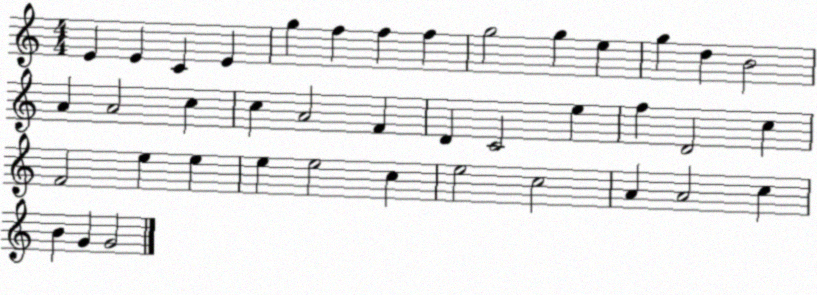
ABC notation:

X:1
T:
M:4/4
L:1/8
K:C
E2 E2 C2 E2 | g2 f2 f2 f2 | g4 g2 e2 | g2 d2 B4 |
A2 A4 c2 | c2 A4 F2 | D2 C4 e2 | f2 D4 c2 |
F4 e2 e2 | e2 e4 c2 | e4 c4 | A2 A4 c2 |
B2 G2 G4 |]